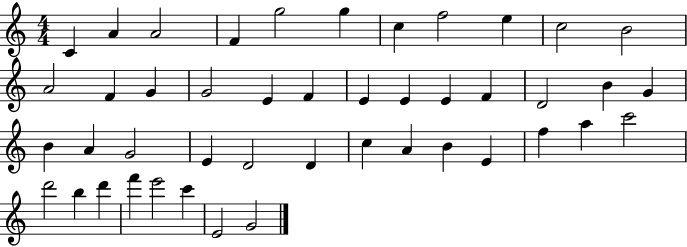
C4/q A4/q A4/h F4/q G5/h G5/q C5/q F5/h E5/q C5/h B4/h A4/h F4/q G4/q G4/h E4/q F4/q E4/q E4/q E4/q F4/q D4/h B4/q G4/q B4/q A4/q G4/h E4/q D4/h D4/q C5/q A4/q B4/q E4/q F5/q A5/q C6/h D6/h B5/q D6/q F6/q E6/h C6/q E4/h G4/h